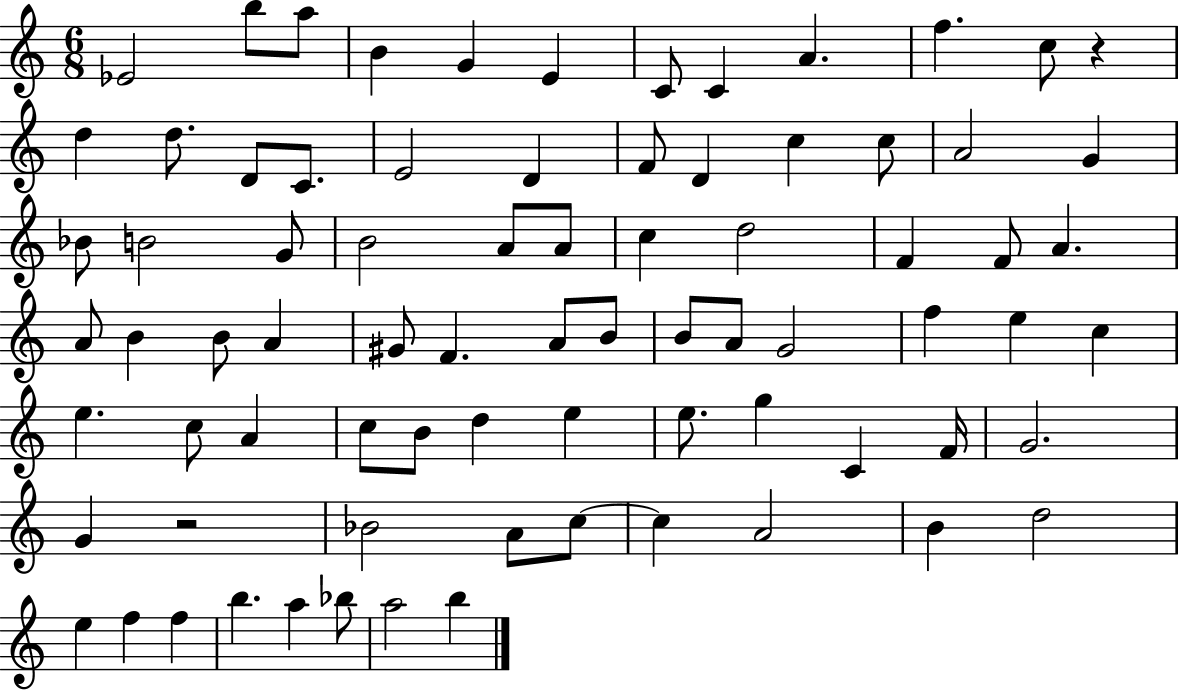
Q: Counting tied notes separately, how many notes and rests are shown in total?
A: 78